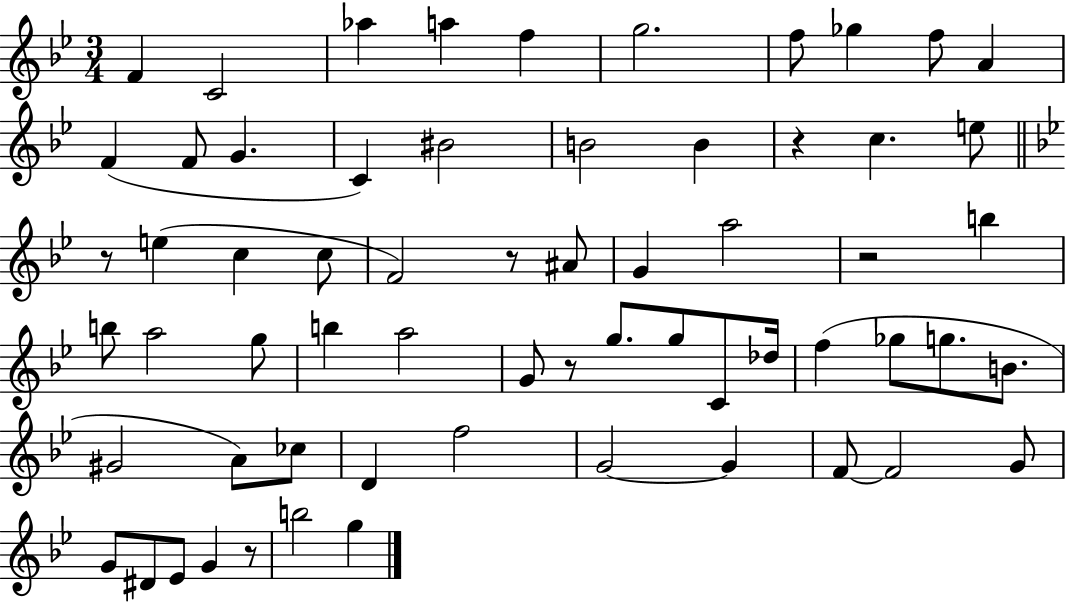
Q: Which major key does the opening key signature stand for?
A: Bb major